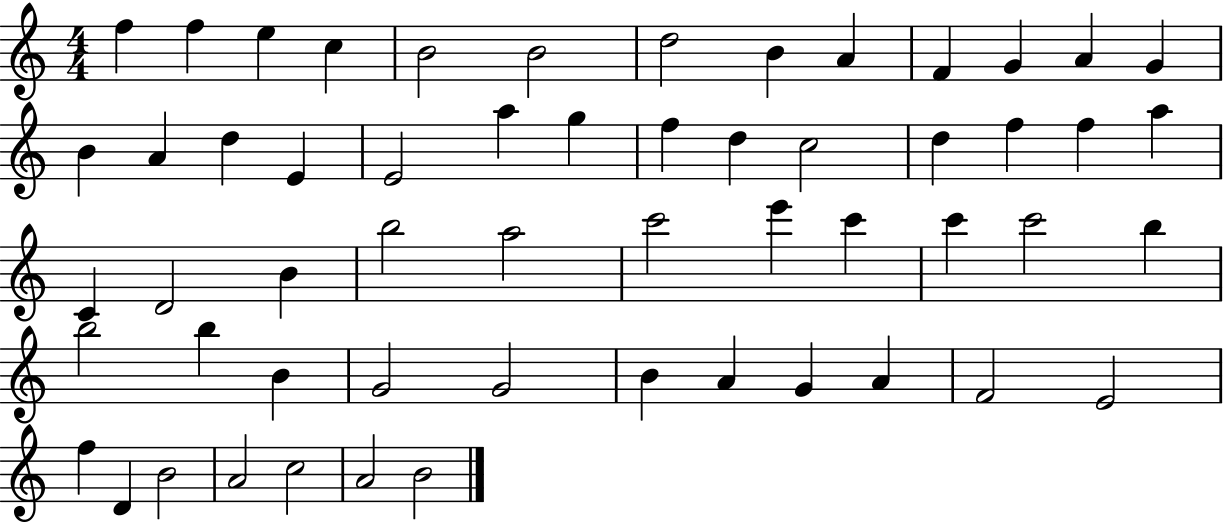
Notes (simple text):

F5/q F5/q E5/q C5/q B4/h B4/h D5/h B4/q A4/q F4/q G4/q A4/q G4/q B4/q A4/q D5/q E4/q E4/h A5/q G5/q F5/q D5/q C5/h D5/q F5/q F5/q A5/q C4/q D4/h B4/q B5/h A5/h C6/h E6/q C6/q C6/q C6/h B5/q B5/h B5/q B4/q G4/h G4/h B4/q A4/q G4/q A4/q F4/h E4/h F5/q D4/q B4/h A4/h C5/h A4/h B4/h